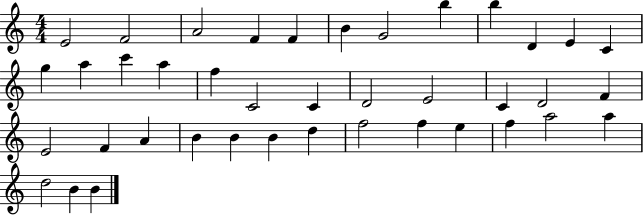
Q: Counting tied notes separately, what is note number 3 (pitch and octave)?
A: A4